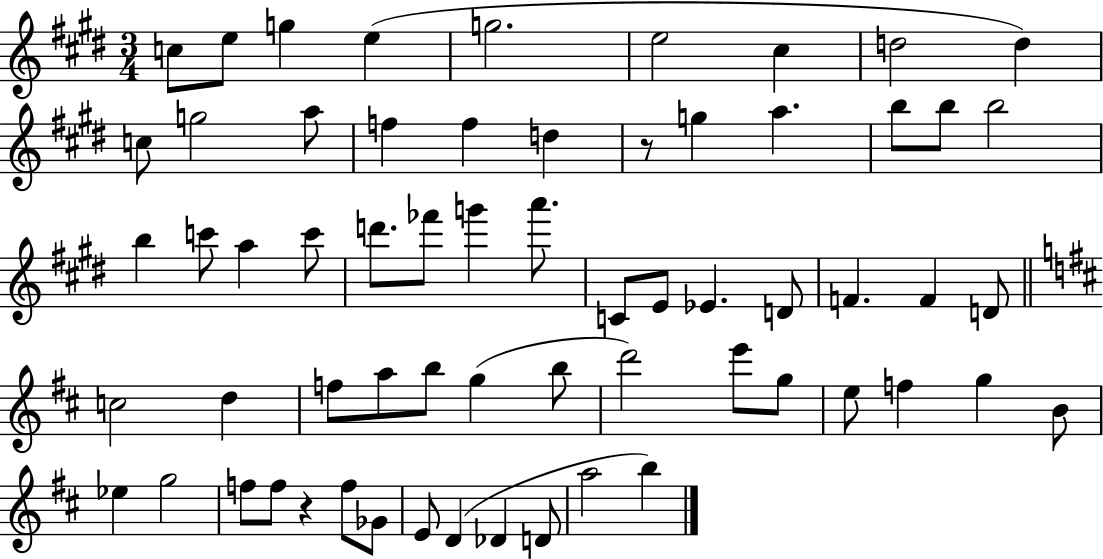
{
  \clef treble
  \numericTimeSignature
  \time 3/4
  \key e \major
  c''8 e''8 g''4 e''4( | g''2. | e''2 cis''4 | d''2 d''4) | \break c''8 g''2 a''8 | f''4 f''4 d''4 | r8 g''4 a''4. | b''8 b''8 b''2 | \break b''4 c'''8 a''4 c'''8 | d'''8. fes'''8 g'''4 a'''8. | c'8 e'8 ees'4. d'8 | f'4. f'4 d'8 | \break \bar "||" \break \key b \minor c''2 d''4 | f''8 a''8 b''8 g''4( b''8 | d'''2) e'''8 g''8 | e''8 f''4 g''4 b'8 | \break ees''4 g''2 | f''8 f''8 r4 f''8 ges'8 | e'8 d'4( des'4 d'8 | a''2 b''4) | \break \bar "|."
}